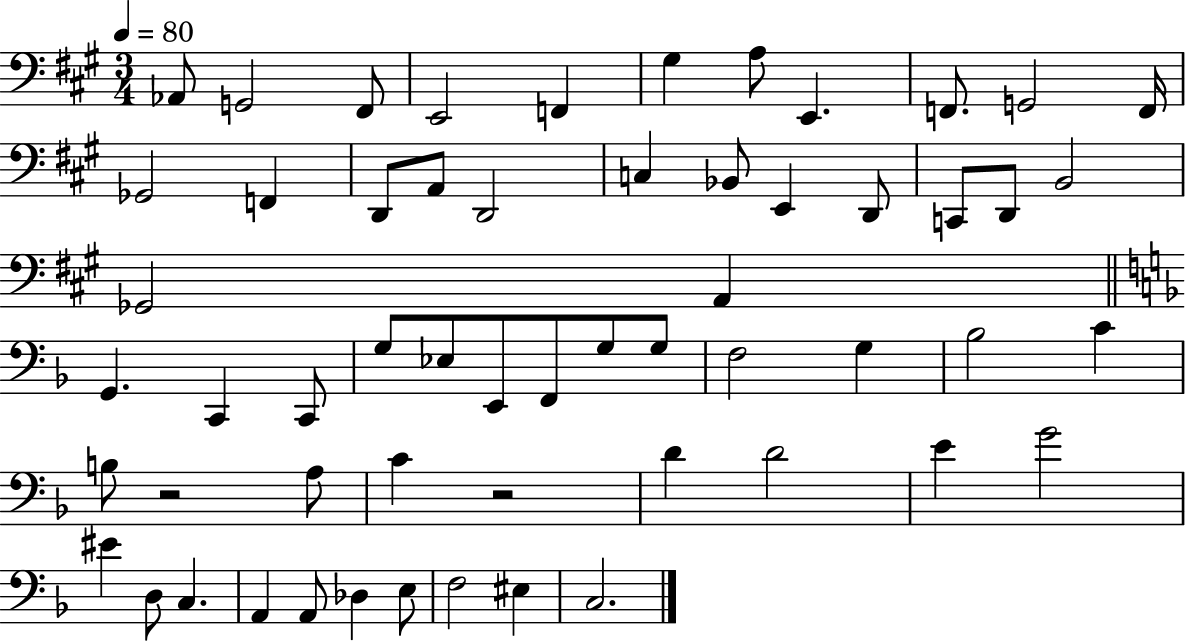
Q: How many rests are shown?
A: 2